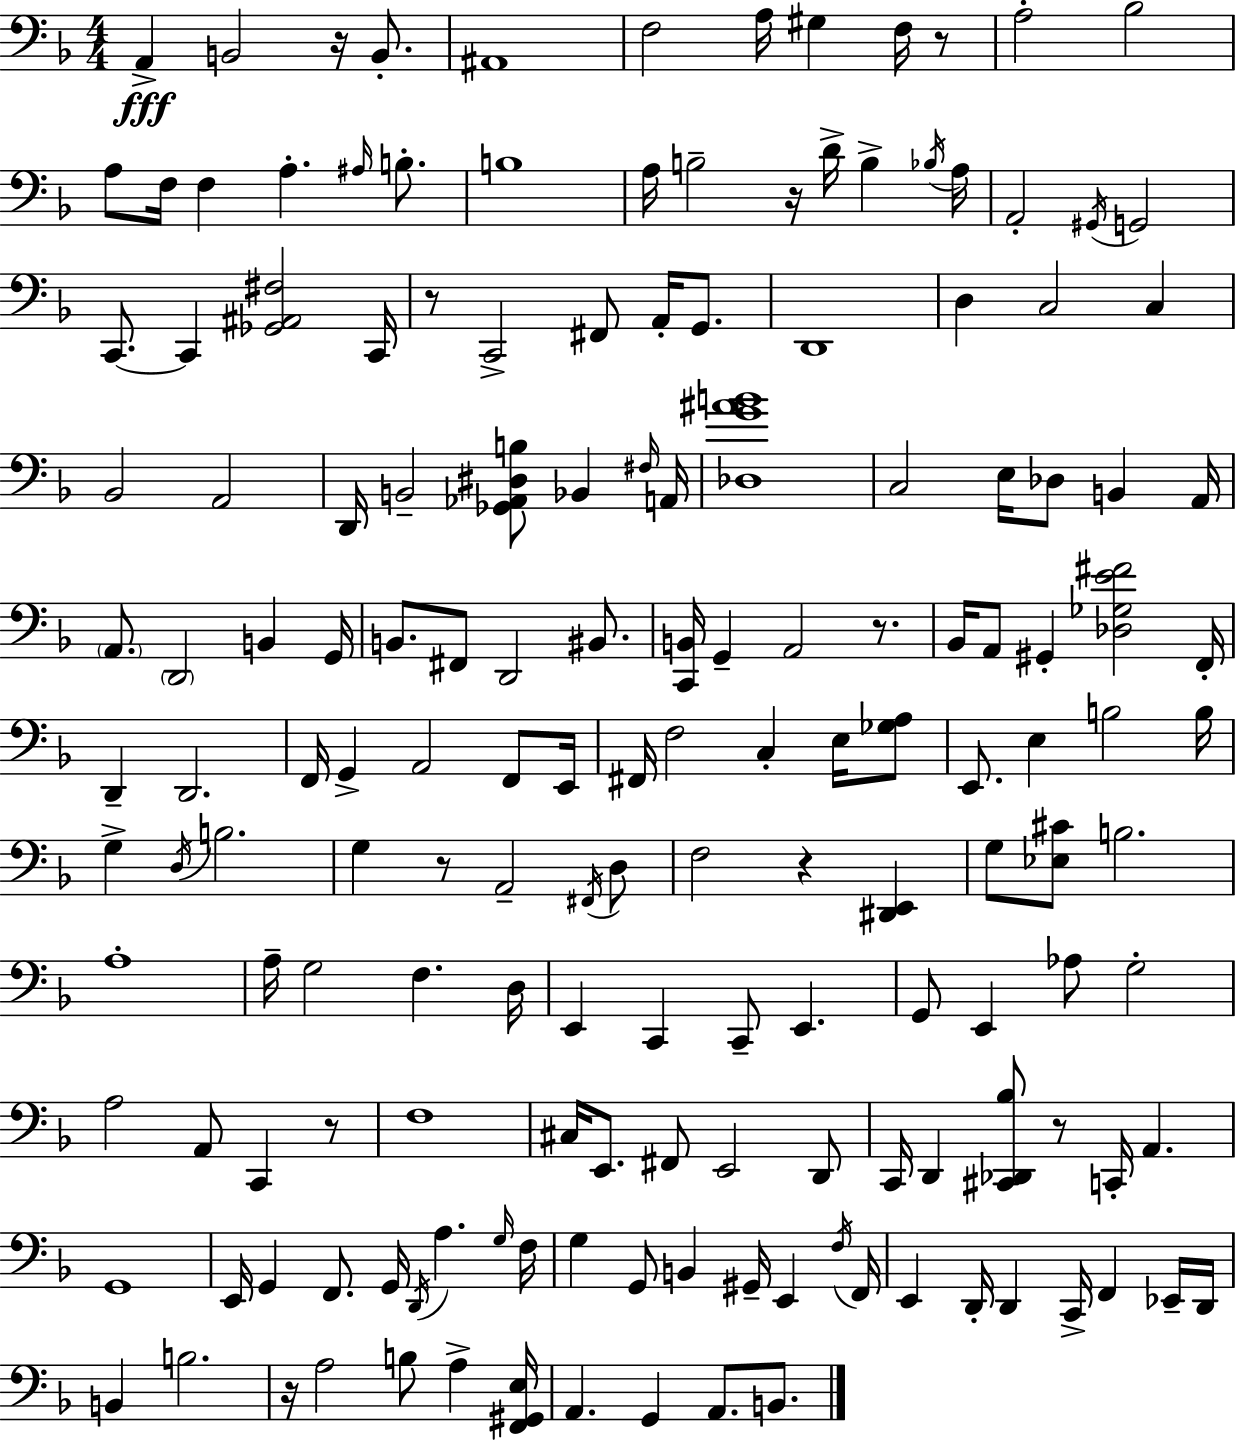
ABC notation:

X:1
T:
M:4/4
L:1/8
K:F clef=bass
!fff!!accent!A,,2 =B,,4 z/2 .=B,,3/2 | ^A,,8 | F,4 A,/2 ^G,2 F,/2 z | .A,4 B,4 |
A, F,/2 F,2 .A,3 {^A,/2} .=B,3/2 | =B,8 | A,/2 !tenuto!=B,4 z/2 !accent!D/2 !accent!=B,2 {/_B,/2} A,/2 | .A,,4 {/^G,,/2} =G,,4 |
C,,3/2- C,,2 [_G,,^A,,^F,]4 C,,/2 | z !accent!C,,4 ^F,, .A,,/2 G,,3/2 | D,,8 | D,2 C,4 C,2 |
B,,4 A,,4 | D,,/2 !tenuto!=B,,4 [_G,,_A,,^D,=B,] _B,,2 {^F,/2} =A,,/2 | [_D,G^A=B]8 | C,4 E,/2 _D, =B,,2 A,,/2 |
A,,3/2 D,,4 =B,,2 G,,/2 | =B,,3/2 ^F,, D,,4 ^B,,3/2 | [C,,=B,,]/2 !tenuto!G,,2 A,,4 z3/2 | B,,/2 A,, .^G,,2 [_D,_G,E^F]4 .=F,,/2 |
!tenuto!D,,2 D,,6 | F,,/2 !accent!G,,2 A,,4 F,, E,,/2 | ^F,,/2 =F,4 .C,2 E,/2 [_G,A,] | E,,3/2 E,2 =B,4 =B,/2 |
!accent!G,2 {/D,/2} =B,6 | G,2 z !tenuto!A,,4 {/^F,,/2} D, | F,4 z2 [^D,,E,,]2 | G, [_E,^C] =B,6 |
.A,8 | !tenuto!A,/2 G,4 F,3 D,/2 | E,,2 C,,2 !tenuto!C,, E,,3 | G,, E,,2 _A, .G,4 |
A,4 A,, C,,2 z | F,8 | ^C,/2 E,,3/2 ^F,, E,,4 D,, | C,,/2 D,,2 [^C,,_D,,B,] z .=C,,/2 A,,3 |
G,,8 | E,,/2 G,,2 F,,3/2 G,,/2 {/D,,/2} A,3 {G,/2} F,/2 | G,2 G,, =B,,2 !tenuto!^G,,/2 E,,2 {/F,/2} F,,/2 | E,,2 .D,,/2 D,,2 !accent!C,,/2 F,,2 !tenuto!_E,,/2 D,,/2 |
=B,,2 =B,6 | z/2 A,4 =B, !accent!A,2 [F,,^G,,E,]/2 | A,,3 G,,2 A,,3/2 =B,,3/2 |]